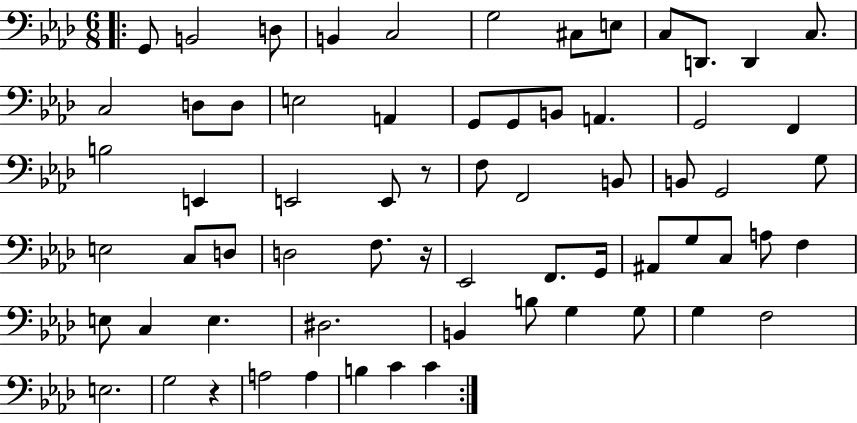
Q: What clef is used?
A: bass